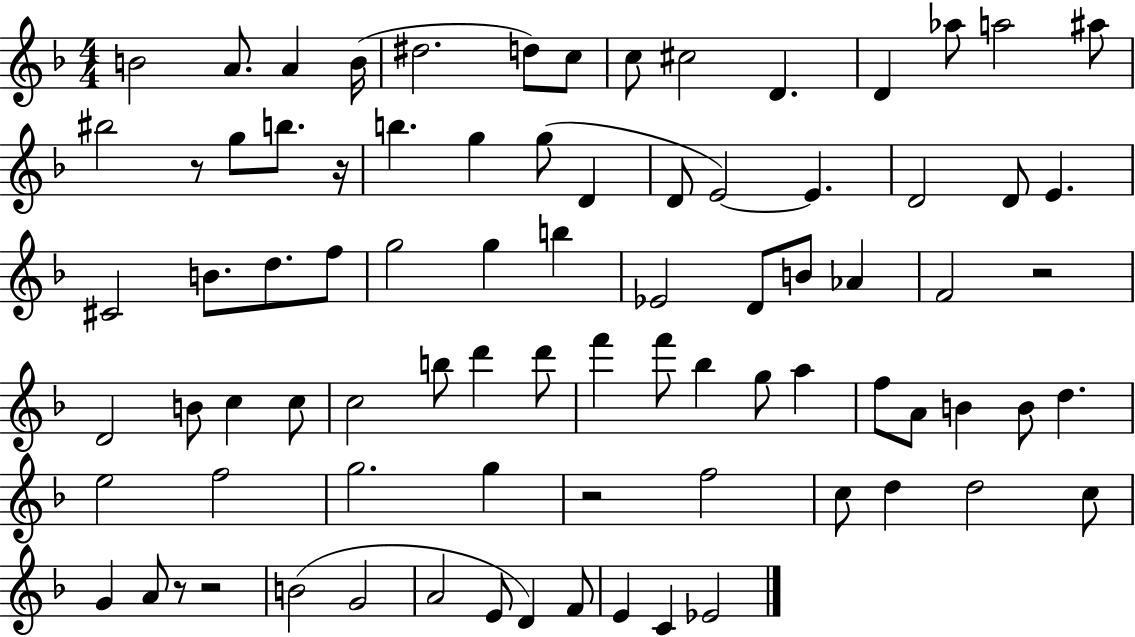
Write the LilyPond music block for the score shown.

{
  \clef treble
  \numericTimeSignature
  \time 4/4
  \key f \major
  b'2 a'8. a'4 b'16( | dis''2. d''8) c''8 | c''8 cis''2 d'4. | d'4 aes''8 a''2 ais''8 | \break bis''2 r8 g''8 b''8. r16 | b''4. g''4 g''8( d'4 | d'8 e'2~) e'4. | d'2 d'8 e'4. | \break cis'2 b'8. d''8. f''8 | g''2 g''4 b''4 | ees'2 d'8 b'8 aes'4 | f'2 r2 | \break d'2 b'8 c''4 c''8 | c''2 b''8 d'''4 d'''8 | f'''4 f'''8 bes''4 g''8 a''4 | f''8 a'8 b'4 b'8 d''4. | \break e''2 f''2 | g''2. g''4 | r2 f''2 | c''8 d''4 d''2 c''8 | \break g'4 a'8 r8 r2 | b'2( g'2 | a'2 e'8 d'4) f'8 | e'4 c'4 ees'2 | \break \bar "|."
}